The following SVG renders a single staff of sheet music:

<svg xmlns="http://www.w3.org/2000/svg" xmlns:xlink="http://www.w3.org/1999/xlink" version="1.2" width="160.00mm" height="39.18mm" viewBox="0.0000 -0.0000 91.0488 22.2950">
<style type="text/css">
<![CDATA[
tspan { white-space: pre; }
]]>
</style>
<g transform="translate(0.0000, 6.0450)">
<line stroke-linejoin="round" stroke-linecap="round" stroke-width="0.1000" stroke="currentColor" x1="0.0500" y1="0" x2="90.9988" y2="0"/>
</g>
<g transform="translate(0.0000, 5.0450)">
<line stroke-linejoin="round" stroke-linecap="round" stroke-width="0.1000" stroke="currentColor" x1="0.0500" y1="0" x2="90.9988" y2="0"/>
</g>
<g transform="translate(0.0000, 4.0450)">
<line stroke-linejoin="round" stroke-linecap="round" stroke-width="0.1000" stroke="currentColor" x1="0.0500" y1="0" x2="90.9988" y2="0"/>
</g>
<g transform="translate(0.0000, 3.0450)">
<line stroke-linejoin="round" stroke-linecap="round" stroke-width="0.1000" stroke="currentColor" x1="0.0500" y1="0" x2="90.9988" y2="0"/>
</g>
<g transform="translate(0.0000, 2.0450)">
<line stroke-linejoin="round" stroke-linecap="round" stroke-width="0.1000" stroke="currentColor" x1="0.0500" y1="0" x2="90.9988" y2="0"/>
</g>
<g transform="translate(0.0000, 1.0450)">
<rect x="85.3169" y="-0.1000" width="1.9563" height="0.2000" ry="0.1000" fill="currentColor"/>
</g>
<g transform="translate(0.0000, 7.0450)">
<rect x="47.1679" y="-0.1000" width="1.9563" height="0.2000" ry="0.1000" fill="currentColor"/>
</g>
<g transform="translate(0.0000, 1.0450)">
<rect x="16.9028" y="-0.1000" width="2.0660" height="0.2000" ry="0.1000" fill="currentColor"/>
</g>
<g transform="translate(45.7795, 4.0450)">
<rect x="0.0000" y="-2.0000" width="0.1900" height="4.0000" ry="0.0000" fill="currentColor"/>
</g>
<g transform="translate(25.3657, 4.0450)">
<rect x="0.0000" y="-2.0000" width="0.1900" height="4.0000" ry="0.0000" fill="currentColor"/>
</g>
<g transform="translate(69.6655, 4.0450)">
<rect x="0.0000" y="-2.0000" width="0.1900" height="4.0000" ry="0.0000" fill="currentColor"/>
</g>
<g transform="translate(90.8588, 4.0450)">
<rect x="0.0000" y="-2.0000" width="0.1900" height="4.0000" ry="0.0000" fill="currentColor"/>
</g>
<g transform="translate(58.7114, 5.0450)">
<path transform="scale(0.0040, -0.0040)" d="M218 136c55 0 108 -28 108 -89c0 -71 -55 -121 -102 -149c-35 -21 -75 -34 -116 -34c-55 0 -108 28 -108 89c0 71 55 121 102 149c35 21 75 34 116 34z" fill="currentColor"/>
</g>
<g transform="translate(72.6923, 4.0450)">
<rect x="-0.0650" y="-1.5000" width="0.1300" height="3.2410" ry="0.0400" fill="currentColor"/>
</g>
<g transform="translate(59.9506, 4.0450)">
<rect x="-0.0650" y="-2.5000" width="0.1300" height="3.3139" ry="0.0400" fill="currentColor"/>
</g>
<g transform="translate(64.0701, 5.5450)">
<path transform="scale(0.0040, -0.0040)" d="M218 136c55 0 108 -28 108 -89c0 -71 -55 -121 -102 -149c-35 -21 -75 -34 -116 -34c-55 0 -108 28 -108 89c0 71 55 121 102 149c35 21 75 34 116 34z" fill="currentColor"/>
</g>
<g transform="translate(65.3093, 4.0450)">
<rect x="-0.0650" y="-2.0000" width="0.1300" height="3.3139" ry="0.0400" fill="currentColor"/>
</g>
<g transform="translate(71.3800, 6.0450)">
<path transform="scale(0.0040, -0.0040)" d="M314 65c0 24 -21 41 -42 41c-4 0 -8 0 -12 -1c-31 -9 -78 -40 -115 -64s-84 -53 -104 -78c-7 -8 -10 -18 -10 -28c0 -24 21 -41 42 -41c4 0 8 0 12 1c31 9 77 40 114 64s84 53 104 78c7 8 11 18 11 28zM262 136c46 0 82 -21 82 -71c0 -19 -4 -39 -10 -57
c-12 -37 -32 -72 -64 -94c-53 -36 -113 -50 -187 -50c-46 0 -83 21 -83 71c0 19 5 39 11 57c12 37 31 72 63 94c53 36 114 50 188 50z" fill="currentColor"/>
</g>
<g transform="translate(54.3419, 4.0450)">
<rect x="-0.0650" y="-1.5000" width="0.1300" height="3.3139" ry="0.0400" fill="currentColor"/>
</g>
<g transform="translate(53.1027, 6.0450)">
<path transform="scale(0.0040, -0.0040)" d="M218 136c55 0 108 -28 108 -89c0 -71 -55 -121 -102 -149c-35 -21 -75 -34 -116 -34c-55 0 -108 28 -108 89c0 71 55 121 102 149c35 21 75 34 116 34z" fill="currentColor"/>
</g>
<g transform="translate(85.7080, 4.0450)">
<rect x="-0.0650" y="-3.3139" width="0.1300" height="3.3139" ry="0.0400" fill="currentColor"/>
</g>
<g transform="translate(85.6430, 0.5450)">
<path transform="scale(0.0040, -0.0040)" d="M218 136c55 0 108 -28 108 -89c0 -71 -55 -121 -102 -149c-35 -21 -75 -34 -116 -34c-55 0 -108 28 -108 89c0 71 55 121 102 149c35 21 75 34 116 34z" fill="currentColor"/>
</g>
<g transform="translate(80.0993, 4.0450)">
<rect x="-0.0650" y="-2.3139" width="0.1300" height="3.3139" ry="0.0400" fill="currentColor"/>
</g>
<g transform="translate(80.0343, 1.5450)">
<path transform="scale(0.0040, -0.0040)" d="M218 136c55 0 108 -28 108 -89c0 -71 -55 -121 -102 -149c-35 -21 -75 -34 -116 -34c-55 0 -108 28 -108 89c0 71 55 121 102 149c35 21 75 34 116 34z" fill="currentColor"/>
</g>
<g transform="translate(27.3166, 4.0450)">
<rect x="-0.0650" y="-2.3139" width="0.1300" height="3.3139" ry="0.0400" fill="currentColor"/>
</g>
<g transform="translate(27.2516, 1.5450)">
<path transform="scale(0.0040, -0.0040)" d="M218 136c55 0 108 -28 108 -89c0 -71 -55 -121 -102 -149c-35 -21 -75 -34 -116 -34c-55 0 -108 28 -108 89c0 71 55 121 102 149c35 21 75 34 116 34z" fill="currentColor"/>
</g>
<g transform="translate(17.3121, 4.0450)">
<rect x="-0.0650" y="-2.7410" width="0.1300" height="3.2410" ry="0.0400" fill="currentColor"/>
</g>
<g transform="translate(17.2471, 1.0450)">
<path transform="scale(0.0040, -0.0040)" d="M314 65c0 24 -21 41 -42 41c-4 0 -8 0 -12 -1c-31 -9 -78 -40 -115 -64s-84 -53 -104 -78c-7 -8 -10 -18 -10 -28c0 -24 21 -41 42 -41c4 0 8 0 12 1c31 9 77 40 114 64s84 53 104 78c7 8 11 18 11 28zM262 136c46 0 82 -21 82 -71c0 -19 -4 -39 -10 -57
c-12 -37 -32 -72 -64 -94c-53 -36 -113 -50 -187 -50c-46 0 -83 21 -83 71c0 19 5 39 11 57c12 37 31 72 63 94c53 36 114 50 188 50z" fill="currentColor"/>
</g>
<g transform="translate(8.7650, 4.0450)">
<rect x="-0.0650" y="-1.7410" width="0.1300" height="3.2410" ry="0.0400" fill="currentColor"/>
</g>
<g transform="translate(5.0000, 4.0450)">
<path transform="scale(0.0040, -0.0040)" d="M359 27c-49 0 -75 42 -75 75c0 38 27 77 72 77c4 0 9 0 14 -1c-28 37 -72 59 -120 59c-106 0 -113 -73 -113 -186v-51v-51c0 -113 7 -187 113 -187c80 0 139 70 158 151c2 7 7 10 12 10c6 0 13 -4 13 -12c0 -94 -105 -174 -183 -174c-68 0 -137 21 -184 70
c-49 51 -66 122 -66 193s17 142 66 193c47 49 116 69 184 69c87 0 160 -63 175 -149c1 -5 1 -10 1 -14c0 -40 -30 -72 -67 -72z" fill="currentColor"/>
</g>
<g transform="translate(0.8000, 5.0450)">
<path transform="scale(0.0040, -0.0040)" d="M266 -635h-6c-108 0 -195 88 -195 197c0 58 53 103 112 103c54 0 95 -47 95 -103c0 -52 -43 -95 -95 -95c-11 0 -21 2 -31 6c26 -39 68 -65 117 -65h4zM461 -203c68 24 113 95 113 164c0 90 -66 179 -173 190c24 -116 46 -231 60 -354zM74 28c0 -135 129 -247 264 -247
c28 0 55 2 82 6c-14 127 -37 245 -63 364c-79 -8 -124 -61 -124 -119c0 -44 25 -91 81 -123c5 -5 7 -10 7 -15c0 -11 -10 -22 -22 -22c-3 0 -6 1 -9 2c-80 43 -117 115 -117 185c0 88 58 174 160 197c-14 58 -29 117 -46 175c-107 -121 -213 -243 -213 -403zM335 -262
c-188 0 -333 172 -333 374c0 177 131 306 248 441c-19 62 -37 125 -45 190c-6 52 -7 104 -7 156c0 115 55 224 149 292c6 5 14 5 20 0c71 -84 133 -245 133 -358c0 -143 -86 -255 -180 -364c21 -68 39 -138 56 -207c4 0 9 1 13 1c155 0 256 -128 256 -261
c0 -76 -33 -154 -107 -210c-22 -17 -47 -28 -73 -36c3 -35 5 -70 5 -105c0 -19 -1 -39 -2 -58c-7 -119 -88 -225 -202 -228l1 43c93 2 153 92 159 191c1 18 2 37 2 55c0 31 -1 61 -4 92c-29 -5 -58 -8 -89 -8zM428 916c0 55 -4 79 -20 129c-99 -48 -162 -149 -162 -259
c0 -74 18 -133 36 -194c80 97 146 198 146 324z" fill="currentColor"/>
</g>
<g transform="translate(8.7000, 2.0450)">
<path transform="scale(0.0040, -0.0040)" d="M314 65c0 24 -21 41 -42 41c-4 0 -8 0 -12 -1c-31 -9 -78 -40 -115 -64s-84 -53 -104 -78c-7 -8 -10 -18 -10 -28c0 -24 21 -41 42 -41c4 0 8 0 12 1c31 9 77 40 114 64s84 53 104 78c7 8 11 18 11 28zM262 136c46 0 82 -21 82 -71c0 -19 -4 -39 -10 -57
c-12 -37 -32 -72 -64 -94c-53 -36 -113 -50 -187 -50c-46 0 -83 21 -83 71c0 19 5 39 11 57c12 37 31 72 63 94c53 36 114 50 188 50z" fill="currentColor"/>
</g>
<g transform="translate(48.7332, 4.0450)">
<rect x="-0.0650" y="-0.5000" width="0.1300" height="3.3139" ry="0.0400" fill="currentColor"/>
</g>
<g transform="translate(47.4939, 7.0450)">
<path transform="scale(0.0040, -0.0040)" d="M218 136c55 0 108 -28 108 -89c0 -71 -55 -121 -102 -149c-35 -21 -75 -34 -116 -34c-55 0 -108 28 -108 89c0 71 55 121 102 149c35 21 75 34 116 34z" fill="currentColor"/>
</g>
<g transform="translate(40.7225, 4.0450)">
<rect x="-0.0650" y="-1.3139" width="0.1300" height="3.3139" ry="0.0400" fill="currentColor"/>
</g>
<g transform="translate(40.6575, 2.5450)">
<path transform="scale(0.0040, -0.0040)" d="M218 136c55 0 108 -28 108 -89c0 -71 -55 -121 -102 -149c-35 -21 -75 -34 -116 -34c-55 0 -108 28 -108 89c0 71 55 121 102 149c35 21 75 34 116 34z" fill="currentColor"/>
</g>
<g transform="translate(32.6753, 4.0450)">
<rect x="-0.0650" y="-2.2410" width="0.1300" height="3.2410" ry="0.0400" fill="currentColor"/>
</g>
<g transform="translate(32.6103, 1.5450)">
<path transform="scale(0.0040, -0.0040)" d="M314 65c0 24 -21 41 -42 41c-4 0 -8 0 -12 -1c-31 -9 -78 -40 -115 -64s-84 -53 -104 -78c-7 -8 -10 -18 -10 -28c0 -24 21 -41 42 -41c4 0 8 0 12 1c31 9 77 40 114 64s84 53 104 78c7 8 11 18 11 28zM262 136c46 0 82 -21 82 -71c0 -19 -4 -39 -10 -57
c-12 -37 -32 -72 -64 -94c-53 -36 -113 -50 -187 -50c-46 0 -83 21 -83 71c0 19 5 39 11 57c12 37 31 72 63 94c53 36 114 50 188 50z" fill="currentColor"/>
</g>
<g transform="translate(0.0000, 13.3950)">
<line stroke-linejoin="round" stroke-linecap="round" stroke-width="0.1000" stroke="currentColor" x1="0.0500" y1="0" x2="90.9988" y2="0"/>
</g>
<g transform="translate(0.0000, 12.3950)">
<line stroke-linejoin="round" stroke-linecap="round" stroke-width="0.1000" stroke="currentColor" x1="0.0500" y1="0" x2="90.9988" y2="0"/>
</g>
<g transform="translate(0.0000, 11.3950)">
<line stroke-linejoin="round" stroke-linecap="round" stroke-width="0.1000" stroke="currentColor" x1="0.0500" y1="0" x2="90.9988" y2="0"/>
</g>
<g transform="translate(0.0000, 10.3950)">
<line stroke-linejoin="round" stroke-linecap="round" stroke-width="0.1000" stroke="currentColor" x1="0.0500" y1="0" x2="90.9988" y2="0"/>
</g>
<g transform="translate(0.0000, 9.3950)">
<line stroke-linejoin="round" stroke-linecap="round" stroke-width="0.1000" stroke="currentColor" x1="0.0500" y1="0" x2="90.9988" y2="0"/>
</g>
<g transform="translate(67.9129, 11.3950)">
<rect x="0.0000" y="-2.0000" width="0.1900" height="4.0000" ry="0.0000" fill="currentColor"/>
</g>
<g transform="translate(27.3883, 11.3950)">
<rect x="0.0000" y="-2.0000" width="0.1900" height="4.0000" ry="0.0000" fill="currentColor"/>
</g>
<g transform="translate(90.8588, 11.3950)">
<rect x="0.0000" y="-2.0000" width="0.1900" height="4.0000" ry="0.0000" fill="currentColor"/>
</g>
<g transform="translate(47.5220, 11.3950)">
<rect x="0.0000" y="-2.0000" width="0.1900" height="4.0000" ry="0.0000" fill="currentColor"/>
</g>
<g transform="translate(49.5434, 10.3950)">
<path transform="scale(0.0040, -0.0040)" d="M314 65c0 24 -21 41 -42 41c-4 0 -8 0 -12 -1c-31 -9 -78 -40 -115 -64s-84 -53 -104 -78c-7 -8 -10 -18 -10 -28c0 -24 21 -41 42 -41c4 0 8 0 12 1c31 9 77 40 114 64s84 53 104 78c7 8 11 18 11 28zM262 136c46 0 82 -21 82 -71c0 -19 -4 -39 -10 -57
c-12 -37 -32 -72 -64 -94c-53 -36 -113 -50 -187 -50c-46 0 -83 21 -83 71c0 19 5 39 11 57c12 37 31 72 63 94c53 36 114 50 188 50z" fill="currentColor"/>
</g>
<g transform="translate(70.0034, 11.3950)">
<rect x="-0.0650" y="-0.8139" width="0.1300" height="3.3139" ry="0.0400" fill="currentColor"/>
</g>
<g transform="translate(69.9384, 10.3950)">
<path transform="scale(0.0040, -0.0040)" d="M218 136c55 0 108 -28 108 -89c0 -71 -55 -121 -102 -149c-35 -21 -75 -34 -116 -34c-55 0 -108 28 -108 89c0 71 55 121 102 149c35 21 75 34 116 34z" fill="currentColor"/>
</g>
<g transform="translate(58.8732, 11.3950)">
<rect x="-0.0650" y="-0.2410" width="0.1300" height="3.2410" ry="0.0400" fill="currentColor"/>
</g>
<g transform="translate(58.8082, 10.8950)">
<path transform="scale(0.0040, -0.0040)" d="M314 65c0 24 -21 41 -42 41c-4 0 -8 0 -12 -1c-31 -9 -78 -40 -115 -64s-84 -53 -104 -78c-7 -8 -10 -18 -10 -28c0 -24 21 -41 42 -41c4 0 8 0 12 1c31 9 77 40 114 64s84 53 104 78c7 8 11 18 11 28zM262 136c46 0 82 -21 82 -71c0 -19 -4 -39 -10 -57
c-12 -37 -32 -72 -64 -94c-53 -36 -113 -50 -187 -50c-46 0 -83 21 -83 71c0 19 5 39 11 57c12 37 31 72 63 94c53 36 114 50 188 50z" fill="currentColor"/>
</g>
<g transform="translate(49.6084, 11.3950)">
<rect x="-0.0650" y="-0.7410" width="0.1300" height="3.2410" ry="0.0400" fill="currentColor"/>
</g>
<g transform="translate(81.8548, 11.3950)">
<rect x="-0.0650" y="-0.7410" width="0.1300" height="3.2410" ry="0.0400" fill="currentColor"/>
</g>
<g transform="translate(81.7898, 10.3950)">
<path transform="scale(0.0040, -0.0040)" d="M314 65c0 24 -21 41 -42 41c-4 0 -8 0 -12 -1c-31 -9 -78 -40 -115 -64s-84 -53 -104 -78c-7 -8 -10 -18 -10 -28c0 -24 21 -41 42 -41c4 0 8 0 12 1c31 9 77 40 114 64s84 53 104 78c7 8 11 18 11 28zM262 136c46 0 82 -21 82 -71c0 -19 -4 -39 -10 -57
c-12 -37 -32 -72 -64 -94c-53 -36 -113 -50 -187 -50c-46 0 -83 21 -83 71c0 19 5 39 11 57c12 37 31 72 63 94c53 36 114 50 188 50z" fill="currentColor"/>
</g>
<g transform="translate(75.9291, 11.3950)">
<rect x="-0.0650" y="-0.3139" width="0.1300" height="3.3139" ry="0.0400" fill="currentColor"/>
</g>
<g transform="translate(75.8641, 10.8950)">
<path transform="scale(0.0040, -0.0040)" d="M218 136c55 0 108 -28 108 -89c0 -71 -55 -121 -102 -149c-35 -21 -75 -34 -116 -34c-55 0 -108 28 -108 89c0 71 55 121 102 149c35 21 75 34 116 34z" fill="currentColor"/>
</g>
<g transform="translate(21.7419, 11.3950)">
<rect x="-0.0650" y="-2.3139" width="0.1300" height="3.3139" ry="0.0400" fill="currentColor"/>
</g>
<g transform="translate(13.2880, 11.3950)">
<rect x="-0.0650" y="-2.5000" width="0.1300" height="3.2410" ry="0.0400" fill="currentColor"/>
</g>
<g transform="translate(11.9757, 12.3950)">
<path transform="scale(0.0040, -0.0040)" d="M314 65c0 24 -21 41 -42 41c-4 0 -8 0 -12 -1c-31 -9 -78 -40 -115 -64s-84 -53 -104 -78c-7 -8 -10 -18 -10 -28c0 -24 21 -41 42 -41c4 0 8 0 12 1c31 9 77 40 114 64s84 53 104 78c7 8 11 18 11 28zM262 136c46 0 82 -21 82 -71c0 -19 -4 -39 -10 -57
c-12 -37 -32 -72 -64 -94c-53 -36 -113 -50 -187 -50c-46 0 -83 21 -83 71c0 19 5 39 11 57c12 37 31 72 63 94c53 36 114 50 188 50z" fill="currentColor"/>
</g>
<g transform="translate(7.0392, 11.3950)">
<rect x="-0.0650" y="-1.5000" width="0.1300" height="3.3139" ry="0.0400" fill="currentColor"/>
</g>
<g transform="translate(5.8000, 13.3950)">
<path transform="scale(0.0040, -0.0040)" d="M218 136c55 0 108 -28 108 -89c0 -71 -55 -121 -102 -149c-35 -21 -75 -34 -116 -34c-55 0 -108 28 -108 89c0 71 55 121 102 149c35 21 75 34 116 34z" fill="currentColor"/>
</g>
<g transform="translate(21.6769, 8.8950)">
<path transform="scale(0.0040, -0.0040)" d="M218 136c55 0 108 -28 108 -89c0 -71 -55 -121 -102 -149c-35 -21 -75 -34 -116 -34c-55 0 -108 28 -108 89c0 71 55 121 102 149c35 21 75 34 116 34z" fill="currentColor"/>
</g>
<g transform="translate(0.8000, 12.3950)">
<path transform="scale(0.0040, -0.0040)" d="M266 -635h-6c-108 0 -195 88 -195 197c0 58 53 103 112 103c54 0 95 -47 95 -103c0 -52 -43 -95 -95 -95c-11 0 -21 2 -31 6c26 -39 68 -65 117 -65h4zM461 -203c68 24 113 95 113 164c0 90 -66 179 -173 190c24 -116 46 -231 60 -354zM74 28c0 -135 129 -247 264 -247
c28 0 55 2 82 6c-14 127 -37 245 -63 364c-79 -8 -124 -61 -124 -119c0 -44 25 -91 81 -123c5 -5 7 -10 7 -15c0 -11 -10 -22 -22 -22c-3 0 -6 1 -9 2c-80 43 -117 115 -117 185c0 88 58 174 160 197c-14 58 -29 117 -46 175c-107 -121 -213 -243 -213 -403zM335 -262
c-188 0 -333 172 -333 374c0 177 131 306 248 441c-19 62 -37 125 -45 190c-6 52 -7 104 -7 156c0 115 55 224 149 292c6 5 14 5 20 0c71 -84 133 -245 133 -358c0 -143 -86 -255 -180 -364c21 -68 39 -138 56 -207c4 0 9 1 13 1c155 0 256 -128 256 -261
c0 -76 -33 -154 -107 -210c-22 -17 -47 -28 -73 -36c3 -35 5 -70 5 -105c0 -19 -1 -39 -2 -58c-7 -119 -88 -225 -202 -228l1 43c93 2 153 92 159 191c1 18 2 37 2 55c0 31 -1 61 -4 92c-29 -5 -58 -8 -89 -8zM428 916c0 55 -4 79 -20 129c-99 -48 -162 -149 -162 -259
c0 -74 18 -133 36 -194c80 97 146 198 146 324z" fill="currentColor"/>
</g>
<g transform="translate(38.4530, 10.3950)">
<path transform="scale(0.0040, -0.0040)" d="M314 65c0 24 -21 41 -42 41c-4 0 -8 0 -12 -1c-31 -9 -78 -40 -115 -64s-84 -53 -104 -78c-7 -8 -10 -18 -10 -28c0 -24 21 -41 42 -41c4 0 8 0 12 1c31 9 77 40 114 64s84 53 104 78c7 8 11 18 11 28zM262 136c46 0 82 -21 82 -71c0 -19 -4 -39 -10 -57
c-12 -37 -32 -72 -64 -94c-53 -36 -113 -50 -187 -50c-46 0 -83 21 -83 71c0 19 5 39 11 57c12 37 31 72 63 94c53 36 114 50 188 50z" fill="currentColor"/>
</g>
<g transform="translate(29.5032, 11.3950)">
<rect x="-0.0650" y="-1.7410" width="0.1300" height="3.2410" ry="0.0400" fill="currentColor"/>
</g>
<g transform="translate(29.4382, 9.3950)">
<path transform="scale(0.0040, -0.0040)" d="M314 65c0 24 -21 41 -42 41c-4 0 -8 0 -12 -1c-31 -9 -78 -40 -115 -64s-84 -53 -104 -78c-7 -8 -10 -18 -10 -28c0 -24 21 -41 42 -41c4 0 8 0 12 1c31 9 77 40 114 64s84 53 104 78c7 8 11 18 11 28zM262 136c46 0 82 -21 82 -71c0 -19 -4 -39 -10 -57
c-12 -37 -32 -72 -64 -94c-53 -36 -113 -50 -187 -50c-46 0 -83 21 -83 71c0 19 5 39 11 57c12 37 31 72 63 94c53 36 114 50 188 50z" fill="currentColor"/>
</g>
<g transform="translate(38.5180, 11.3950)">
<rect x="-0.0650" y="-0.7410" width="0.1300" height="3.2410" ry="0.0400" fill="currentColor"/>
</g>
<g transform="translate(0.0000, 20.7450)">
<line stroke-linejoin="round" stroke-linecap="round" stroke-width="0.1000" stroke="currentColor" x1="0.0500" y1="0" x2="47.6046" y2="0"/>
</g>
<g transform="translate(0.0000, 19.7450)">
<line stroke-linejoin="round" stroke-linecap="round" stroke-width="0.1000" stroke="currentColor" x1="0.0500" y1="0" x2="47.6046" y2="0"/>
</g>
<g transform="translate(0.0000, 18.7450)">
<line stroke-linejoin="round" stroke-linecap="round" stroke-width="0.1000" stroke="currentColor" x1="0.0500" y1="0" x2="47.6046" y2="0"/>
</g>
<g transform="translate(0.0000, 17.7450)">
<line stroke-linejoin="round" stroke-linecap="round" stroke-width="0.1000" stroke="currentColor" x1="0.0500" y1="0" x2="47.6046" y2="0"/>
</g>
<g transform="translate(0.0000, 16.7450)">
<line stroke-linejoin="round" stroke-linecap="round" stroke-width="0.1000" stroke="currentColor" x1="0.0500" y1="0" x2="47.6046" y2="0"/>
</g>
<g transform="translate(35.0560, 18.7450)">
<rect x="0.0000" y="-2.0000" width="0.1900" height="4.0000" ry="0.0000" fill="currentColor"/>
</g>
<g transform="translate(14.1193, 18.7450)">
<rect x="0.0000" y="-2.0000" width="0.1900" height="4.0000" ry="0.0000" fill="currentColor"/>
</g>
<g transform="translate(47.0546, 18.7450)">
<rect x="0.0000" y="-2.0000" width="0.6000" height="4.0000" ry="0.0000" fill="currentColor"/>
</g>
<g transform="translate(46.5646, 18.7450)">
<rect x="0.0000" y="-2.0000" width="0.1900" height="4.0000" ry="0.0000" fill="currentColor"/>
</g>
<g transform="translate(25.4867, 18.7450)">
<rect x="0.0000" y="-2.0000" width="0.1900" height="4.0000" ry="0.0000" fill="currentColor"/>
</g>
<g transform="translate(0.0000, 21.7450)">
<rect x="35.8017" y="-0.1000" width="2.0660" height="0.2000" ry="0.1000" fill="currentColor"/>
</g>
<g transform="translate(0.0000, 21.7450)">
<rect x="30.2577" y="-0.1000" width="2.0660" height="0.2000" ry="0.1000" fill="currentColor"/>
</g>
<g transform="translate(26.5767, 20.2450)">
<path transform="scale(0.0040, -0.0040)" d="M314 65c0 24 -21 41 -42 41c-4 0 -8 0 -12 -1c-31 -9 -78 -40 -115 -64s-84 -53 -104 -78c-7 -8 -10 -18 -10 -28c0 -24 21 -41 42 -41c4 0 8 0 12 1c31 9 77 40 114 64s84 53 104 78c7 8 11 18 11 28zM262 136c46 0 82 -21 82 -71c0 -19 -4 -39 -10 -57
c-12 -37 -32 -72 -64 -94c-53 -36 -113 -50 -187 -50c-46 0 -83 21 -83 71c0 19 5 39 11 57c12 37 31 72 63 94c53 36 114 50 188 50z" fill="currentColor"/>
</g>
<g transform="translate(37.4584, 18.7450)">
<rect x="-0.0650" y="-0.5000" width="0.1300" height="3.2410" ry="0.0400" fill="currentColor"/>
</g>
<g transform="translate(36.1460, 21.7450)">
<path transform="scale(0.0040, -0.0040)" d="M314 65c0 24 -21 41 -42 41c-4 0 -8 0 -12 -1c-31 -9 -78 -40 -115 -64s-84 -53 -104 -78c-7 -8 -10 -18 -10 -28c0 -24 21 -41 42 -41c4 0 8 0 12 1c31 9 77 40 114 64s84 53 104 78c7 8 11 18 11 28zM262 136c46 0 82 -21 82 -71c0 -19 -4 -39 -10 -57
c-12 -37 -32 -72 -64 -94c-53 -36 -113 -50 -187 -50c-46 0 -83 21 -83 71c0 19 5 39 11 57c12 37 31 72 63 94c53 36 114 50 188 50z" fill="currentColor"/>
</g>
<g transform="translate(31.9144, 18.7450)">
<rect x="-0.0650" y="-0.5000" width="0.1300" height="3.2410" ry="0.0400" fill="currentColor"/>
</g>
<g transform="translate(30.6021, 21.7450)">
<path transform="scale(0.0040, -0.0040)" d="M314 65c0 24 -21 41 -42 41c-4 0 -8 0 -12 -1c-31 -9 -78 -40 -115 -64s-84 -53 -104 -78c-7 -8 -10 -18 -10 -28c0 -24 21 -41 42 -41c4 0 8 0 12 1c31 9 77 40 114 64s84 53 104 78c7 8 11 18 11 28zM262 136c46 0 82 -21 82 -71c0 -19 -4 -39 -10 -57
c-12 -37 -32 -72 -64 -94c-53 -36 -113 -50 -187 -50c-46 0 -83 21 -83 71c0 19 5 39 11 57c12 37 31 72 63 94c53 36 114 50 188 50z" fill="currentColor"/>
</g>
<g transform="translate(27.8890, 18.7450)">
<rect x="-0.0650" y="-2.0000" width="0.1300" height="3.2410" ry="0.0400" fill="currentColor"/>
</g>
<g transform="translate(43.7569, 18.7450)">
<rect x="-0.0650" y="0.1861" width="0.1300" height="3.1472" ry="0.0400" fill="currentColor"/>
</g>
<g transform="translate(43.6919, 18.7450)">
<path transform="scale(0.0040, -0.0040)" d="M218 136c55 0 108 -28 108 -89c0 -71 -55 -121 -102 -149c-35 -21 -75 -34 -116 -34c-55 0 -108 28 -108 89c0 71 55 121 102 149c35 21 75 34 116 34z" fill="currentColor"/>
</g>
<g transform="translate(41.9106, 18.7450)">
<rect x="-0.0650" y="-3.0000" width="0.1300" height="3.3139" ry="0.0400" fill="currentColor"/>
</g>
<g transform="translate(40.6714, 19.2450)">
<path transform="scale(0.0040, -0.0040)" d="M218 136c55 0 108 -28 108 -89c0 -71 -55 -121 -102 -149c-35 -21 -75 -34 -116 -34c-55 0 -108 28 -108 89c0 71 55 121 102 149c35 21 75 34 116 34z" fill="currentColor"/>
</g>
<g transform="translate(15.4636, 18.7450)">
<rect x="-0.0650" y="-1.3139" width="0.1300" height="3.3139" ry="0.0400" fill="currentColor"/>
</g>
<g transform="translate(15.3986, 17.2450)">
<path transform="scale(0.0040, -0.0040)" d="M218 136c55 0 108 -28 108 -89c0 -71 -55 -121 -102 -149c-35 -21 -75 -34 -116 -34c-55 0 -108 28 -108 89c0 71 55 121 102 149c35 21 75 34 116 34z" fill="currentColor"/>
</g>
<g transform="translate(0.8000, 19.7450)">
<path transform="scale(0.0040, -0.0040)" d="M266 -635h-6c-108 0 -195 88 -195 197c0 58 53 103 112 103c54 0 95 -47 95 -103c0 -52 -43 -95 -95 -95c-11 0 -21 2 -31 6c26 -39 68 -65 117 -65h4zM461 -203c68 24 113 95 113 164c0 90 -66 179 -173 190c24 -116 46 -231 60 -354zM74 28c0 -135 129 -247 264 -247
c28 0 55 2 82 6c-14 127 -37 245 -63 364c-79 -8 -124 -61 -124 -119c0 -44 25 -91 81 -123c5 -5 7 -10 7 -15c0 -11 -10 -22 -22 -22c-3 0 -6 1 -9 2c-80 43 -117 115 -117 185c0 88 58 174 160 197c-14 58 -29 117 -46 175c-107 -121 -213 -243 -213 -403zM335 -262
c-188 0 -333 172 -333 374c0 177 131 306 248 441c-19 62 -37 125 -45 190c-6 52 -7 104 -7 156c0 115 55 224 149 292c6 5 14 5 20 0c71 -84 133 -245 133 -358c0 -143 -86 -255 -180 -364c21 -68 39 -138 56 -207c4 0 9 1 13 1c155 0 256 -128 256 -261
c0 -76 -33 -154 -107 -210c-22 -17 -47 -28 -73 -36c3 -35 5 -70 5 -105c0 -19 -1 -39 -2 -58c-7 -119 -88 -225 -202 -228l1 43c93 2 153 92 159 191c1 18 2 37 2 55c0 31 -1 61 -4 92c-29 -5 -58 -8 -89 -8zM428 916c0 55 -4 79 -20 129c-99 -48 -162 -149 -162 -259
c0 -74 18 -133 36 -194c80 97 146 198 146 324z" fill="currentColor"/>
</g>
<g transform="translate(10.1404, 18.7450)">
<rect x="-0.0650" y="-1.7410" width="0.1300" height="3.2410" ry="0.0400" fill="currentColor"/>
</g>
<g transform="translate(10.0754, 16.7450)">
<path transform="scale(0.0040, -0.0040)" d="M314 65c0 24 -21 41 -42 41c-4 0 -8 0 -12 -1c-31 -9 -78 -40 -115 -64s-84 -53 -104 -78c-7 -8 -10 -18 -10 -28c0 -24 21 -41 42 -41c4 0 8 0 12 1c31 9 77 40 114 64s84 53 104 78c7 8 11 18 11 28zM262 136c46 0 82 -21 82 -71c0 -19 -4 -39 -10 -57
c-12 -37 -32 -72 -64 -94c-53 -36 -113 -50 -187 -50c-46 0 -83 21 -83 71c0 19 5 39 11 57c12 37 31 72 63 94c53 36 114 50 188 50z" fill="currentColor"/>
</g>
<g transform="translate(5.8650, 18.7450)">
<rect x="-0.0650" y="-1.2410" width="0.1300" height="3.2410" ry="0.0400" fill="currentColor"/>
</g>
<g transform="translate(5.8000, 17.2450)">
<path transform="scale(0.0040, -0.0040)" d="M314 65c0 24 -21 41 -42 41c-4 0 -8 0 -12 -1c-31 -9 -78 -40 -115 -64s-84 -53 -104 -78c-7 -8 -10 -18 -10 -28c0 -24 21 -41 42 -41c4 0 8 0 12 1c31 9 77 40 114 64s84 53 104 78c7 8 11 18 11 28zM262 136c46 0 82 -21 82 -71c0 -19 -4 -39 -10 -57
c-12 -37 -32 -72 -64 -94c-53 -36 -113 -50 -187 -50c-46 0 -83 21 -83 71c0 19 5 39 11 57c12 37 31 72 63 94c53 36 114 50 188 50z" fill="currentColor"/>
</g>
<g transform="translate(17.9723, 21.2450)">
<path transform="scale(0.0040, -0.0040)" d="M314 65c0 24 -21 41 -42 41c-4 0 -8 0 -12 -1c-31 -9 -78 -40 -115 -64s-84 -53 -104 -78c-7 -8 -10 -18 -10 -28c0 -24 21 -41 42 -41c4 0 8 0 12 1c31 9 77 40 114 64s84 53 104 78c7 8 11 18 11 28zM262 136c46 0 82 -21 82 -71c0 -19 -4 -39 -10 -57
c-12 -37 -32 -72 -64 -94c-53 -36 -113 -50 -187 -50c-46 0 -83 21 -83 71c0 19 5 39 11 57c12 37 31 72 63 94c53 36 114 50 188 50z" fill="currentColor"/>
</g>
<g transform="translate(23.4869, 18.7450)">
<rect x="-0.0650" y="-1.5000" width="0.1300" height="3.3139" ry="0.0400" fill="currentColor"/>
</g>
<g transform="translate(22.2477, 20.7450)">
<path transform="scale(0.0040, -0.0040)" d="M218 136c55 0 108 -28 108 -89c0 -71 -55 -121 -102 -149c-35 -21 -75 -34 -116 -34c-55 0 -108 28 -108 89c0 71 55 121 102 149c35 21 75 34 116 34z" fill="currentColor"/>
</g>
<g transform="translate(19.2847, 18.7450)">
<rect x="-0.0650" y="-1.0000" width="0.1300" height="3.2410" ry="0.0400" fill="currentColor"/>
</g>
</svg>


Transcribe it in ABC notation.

X:1
T:
M:C
L:1/8
K:C
f4 a4 | g2 g4 e2 | C2 E2 G2 F2 | E4 g2 b2 |
E2 G4 g2 | f4 d4 | d4 c4 | d2 c2 d4 |
e4 f4 | e2 D4 E2 | F4 C4 | C4 A2 B2 |]